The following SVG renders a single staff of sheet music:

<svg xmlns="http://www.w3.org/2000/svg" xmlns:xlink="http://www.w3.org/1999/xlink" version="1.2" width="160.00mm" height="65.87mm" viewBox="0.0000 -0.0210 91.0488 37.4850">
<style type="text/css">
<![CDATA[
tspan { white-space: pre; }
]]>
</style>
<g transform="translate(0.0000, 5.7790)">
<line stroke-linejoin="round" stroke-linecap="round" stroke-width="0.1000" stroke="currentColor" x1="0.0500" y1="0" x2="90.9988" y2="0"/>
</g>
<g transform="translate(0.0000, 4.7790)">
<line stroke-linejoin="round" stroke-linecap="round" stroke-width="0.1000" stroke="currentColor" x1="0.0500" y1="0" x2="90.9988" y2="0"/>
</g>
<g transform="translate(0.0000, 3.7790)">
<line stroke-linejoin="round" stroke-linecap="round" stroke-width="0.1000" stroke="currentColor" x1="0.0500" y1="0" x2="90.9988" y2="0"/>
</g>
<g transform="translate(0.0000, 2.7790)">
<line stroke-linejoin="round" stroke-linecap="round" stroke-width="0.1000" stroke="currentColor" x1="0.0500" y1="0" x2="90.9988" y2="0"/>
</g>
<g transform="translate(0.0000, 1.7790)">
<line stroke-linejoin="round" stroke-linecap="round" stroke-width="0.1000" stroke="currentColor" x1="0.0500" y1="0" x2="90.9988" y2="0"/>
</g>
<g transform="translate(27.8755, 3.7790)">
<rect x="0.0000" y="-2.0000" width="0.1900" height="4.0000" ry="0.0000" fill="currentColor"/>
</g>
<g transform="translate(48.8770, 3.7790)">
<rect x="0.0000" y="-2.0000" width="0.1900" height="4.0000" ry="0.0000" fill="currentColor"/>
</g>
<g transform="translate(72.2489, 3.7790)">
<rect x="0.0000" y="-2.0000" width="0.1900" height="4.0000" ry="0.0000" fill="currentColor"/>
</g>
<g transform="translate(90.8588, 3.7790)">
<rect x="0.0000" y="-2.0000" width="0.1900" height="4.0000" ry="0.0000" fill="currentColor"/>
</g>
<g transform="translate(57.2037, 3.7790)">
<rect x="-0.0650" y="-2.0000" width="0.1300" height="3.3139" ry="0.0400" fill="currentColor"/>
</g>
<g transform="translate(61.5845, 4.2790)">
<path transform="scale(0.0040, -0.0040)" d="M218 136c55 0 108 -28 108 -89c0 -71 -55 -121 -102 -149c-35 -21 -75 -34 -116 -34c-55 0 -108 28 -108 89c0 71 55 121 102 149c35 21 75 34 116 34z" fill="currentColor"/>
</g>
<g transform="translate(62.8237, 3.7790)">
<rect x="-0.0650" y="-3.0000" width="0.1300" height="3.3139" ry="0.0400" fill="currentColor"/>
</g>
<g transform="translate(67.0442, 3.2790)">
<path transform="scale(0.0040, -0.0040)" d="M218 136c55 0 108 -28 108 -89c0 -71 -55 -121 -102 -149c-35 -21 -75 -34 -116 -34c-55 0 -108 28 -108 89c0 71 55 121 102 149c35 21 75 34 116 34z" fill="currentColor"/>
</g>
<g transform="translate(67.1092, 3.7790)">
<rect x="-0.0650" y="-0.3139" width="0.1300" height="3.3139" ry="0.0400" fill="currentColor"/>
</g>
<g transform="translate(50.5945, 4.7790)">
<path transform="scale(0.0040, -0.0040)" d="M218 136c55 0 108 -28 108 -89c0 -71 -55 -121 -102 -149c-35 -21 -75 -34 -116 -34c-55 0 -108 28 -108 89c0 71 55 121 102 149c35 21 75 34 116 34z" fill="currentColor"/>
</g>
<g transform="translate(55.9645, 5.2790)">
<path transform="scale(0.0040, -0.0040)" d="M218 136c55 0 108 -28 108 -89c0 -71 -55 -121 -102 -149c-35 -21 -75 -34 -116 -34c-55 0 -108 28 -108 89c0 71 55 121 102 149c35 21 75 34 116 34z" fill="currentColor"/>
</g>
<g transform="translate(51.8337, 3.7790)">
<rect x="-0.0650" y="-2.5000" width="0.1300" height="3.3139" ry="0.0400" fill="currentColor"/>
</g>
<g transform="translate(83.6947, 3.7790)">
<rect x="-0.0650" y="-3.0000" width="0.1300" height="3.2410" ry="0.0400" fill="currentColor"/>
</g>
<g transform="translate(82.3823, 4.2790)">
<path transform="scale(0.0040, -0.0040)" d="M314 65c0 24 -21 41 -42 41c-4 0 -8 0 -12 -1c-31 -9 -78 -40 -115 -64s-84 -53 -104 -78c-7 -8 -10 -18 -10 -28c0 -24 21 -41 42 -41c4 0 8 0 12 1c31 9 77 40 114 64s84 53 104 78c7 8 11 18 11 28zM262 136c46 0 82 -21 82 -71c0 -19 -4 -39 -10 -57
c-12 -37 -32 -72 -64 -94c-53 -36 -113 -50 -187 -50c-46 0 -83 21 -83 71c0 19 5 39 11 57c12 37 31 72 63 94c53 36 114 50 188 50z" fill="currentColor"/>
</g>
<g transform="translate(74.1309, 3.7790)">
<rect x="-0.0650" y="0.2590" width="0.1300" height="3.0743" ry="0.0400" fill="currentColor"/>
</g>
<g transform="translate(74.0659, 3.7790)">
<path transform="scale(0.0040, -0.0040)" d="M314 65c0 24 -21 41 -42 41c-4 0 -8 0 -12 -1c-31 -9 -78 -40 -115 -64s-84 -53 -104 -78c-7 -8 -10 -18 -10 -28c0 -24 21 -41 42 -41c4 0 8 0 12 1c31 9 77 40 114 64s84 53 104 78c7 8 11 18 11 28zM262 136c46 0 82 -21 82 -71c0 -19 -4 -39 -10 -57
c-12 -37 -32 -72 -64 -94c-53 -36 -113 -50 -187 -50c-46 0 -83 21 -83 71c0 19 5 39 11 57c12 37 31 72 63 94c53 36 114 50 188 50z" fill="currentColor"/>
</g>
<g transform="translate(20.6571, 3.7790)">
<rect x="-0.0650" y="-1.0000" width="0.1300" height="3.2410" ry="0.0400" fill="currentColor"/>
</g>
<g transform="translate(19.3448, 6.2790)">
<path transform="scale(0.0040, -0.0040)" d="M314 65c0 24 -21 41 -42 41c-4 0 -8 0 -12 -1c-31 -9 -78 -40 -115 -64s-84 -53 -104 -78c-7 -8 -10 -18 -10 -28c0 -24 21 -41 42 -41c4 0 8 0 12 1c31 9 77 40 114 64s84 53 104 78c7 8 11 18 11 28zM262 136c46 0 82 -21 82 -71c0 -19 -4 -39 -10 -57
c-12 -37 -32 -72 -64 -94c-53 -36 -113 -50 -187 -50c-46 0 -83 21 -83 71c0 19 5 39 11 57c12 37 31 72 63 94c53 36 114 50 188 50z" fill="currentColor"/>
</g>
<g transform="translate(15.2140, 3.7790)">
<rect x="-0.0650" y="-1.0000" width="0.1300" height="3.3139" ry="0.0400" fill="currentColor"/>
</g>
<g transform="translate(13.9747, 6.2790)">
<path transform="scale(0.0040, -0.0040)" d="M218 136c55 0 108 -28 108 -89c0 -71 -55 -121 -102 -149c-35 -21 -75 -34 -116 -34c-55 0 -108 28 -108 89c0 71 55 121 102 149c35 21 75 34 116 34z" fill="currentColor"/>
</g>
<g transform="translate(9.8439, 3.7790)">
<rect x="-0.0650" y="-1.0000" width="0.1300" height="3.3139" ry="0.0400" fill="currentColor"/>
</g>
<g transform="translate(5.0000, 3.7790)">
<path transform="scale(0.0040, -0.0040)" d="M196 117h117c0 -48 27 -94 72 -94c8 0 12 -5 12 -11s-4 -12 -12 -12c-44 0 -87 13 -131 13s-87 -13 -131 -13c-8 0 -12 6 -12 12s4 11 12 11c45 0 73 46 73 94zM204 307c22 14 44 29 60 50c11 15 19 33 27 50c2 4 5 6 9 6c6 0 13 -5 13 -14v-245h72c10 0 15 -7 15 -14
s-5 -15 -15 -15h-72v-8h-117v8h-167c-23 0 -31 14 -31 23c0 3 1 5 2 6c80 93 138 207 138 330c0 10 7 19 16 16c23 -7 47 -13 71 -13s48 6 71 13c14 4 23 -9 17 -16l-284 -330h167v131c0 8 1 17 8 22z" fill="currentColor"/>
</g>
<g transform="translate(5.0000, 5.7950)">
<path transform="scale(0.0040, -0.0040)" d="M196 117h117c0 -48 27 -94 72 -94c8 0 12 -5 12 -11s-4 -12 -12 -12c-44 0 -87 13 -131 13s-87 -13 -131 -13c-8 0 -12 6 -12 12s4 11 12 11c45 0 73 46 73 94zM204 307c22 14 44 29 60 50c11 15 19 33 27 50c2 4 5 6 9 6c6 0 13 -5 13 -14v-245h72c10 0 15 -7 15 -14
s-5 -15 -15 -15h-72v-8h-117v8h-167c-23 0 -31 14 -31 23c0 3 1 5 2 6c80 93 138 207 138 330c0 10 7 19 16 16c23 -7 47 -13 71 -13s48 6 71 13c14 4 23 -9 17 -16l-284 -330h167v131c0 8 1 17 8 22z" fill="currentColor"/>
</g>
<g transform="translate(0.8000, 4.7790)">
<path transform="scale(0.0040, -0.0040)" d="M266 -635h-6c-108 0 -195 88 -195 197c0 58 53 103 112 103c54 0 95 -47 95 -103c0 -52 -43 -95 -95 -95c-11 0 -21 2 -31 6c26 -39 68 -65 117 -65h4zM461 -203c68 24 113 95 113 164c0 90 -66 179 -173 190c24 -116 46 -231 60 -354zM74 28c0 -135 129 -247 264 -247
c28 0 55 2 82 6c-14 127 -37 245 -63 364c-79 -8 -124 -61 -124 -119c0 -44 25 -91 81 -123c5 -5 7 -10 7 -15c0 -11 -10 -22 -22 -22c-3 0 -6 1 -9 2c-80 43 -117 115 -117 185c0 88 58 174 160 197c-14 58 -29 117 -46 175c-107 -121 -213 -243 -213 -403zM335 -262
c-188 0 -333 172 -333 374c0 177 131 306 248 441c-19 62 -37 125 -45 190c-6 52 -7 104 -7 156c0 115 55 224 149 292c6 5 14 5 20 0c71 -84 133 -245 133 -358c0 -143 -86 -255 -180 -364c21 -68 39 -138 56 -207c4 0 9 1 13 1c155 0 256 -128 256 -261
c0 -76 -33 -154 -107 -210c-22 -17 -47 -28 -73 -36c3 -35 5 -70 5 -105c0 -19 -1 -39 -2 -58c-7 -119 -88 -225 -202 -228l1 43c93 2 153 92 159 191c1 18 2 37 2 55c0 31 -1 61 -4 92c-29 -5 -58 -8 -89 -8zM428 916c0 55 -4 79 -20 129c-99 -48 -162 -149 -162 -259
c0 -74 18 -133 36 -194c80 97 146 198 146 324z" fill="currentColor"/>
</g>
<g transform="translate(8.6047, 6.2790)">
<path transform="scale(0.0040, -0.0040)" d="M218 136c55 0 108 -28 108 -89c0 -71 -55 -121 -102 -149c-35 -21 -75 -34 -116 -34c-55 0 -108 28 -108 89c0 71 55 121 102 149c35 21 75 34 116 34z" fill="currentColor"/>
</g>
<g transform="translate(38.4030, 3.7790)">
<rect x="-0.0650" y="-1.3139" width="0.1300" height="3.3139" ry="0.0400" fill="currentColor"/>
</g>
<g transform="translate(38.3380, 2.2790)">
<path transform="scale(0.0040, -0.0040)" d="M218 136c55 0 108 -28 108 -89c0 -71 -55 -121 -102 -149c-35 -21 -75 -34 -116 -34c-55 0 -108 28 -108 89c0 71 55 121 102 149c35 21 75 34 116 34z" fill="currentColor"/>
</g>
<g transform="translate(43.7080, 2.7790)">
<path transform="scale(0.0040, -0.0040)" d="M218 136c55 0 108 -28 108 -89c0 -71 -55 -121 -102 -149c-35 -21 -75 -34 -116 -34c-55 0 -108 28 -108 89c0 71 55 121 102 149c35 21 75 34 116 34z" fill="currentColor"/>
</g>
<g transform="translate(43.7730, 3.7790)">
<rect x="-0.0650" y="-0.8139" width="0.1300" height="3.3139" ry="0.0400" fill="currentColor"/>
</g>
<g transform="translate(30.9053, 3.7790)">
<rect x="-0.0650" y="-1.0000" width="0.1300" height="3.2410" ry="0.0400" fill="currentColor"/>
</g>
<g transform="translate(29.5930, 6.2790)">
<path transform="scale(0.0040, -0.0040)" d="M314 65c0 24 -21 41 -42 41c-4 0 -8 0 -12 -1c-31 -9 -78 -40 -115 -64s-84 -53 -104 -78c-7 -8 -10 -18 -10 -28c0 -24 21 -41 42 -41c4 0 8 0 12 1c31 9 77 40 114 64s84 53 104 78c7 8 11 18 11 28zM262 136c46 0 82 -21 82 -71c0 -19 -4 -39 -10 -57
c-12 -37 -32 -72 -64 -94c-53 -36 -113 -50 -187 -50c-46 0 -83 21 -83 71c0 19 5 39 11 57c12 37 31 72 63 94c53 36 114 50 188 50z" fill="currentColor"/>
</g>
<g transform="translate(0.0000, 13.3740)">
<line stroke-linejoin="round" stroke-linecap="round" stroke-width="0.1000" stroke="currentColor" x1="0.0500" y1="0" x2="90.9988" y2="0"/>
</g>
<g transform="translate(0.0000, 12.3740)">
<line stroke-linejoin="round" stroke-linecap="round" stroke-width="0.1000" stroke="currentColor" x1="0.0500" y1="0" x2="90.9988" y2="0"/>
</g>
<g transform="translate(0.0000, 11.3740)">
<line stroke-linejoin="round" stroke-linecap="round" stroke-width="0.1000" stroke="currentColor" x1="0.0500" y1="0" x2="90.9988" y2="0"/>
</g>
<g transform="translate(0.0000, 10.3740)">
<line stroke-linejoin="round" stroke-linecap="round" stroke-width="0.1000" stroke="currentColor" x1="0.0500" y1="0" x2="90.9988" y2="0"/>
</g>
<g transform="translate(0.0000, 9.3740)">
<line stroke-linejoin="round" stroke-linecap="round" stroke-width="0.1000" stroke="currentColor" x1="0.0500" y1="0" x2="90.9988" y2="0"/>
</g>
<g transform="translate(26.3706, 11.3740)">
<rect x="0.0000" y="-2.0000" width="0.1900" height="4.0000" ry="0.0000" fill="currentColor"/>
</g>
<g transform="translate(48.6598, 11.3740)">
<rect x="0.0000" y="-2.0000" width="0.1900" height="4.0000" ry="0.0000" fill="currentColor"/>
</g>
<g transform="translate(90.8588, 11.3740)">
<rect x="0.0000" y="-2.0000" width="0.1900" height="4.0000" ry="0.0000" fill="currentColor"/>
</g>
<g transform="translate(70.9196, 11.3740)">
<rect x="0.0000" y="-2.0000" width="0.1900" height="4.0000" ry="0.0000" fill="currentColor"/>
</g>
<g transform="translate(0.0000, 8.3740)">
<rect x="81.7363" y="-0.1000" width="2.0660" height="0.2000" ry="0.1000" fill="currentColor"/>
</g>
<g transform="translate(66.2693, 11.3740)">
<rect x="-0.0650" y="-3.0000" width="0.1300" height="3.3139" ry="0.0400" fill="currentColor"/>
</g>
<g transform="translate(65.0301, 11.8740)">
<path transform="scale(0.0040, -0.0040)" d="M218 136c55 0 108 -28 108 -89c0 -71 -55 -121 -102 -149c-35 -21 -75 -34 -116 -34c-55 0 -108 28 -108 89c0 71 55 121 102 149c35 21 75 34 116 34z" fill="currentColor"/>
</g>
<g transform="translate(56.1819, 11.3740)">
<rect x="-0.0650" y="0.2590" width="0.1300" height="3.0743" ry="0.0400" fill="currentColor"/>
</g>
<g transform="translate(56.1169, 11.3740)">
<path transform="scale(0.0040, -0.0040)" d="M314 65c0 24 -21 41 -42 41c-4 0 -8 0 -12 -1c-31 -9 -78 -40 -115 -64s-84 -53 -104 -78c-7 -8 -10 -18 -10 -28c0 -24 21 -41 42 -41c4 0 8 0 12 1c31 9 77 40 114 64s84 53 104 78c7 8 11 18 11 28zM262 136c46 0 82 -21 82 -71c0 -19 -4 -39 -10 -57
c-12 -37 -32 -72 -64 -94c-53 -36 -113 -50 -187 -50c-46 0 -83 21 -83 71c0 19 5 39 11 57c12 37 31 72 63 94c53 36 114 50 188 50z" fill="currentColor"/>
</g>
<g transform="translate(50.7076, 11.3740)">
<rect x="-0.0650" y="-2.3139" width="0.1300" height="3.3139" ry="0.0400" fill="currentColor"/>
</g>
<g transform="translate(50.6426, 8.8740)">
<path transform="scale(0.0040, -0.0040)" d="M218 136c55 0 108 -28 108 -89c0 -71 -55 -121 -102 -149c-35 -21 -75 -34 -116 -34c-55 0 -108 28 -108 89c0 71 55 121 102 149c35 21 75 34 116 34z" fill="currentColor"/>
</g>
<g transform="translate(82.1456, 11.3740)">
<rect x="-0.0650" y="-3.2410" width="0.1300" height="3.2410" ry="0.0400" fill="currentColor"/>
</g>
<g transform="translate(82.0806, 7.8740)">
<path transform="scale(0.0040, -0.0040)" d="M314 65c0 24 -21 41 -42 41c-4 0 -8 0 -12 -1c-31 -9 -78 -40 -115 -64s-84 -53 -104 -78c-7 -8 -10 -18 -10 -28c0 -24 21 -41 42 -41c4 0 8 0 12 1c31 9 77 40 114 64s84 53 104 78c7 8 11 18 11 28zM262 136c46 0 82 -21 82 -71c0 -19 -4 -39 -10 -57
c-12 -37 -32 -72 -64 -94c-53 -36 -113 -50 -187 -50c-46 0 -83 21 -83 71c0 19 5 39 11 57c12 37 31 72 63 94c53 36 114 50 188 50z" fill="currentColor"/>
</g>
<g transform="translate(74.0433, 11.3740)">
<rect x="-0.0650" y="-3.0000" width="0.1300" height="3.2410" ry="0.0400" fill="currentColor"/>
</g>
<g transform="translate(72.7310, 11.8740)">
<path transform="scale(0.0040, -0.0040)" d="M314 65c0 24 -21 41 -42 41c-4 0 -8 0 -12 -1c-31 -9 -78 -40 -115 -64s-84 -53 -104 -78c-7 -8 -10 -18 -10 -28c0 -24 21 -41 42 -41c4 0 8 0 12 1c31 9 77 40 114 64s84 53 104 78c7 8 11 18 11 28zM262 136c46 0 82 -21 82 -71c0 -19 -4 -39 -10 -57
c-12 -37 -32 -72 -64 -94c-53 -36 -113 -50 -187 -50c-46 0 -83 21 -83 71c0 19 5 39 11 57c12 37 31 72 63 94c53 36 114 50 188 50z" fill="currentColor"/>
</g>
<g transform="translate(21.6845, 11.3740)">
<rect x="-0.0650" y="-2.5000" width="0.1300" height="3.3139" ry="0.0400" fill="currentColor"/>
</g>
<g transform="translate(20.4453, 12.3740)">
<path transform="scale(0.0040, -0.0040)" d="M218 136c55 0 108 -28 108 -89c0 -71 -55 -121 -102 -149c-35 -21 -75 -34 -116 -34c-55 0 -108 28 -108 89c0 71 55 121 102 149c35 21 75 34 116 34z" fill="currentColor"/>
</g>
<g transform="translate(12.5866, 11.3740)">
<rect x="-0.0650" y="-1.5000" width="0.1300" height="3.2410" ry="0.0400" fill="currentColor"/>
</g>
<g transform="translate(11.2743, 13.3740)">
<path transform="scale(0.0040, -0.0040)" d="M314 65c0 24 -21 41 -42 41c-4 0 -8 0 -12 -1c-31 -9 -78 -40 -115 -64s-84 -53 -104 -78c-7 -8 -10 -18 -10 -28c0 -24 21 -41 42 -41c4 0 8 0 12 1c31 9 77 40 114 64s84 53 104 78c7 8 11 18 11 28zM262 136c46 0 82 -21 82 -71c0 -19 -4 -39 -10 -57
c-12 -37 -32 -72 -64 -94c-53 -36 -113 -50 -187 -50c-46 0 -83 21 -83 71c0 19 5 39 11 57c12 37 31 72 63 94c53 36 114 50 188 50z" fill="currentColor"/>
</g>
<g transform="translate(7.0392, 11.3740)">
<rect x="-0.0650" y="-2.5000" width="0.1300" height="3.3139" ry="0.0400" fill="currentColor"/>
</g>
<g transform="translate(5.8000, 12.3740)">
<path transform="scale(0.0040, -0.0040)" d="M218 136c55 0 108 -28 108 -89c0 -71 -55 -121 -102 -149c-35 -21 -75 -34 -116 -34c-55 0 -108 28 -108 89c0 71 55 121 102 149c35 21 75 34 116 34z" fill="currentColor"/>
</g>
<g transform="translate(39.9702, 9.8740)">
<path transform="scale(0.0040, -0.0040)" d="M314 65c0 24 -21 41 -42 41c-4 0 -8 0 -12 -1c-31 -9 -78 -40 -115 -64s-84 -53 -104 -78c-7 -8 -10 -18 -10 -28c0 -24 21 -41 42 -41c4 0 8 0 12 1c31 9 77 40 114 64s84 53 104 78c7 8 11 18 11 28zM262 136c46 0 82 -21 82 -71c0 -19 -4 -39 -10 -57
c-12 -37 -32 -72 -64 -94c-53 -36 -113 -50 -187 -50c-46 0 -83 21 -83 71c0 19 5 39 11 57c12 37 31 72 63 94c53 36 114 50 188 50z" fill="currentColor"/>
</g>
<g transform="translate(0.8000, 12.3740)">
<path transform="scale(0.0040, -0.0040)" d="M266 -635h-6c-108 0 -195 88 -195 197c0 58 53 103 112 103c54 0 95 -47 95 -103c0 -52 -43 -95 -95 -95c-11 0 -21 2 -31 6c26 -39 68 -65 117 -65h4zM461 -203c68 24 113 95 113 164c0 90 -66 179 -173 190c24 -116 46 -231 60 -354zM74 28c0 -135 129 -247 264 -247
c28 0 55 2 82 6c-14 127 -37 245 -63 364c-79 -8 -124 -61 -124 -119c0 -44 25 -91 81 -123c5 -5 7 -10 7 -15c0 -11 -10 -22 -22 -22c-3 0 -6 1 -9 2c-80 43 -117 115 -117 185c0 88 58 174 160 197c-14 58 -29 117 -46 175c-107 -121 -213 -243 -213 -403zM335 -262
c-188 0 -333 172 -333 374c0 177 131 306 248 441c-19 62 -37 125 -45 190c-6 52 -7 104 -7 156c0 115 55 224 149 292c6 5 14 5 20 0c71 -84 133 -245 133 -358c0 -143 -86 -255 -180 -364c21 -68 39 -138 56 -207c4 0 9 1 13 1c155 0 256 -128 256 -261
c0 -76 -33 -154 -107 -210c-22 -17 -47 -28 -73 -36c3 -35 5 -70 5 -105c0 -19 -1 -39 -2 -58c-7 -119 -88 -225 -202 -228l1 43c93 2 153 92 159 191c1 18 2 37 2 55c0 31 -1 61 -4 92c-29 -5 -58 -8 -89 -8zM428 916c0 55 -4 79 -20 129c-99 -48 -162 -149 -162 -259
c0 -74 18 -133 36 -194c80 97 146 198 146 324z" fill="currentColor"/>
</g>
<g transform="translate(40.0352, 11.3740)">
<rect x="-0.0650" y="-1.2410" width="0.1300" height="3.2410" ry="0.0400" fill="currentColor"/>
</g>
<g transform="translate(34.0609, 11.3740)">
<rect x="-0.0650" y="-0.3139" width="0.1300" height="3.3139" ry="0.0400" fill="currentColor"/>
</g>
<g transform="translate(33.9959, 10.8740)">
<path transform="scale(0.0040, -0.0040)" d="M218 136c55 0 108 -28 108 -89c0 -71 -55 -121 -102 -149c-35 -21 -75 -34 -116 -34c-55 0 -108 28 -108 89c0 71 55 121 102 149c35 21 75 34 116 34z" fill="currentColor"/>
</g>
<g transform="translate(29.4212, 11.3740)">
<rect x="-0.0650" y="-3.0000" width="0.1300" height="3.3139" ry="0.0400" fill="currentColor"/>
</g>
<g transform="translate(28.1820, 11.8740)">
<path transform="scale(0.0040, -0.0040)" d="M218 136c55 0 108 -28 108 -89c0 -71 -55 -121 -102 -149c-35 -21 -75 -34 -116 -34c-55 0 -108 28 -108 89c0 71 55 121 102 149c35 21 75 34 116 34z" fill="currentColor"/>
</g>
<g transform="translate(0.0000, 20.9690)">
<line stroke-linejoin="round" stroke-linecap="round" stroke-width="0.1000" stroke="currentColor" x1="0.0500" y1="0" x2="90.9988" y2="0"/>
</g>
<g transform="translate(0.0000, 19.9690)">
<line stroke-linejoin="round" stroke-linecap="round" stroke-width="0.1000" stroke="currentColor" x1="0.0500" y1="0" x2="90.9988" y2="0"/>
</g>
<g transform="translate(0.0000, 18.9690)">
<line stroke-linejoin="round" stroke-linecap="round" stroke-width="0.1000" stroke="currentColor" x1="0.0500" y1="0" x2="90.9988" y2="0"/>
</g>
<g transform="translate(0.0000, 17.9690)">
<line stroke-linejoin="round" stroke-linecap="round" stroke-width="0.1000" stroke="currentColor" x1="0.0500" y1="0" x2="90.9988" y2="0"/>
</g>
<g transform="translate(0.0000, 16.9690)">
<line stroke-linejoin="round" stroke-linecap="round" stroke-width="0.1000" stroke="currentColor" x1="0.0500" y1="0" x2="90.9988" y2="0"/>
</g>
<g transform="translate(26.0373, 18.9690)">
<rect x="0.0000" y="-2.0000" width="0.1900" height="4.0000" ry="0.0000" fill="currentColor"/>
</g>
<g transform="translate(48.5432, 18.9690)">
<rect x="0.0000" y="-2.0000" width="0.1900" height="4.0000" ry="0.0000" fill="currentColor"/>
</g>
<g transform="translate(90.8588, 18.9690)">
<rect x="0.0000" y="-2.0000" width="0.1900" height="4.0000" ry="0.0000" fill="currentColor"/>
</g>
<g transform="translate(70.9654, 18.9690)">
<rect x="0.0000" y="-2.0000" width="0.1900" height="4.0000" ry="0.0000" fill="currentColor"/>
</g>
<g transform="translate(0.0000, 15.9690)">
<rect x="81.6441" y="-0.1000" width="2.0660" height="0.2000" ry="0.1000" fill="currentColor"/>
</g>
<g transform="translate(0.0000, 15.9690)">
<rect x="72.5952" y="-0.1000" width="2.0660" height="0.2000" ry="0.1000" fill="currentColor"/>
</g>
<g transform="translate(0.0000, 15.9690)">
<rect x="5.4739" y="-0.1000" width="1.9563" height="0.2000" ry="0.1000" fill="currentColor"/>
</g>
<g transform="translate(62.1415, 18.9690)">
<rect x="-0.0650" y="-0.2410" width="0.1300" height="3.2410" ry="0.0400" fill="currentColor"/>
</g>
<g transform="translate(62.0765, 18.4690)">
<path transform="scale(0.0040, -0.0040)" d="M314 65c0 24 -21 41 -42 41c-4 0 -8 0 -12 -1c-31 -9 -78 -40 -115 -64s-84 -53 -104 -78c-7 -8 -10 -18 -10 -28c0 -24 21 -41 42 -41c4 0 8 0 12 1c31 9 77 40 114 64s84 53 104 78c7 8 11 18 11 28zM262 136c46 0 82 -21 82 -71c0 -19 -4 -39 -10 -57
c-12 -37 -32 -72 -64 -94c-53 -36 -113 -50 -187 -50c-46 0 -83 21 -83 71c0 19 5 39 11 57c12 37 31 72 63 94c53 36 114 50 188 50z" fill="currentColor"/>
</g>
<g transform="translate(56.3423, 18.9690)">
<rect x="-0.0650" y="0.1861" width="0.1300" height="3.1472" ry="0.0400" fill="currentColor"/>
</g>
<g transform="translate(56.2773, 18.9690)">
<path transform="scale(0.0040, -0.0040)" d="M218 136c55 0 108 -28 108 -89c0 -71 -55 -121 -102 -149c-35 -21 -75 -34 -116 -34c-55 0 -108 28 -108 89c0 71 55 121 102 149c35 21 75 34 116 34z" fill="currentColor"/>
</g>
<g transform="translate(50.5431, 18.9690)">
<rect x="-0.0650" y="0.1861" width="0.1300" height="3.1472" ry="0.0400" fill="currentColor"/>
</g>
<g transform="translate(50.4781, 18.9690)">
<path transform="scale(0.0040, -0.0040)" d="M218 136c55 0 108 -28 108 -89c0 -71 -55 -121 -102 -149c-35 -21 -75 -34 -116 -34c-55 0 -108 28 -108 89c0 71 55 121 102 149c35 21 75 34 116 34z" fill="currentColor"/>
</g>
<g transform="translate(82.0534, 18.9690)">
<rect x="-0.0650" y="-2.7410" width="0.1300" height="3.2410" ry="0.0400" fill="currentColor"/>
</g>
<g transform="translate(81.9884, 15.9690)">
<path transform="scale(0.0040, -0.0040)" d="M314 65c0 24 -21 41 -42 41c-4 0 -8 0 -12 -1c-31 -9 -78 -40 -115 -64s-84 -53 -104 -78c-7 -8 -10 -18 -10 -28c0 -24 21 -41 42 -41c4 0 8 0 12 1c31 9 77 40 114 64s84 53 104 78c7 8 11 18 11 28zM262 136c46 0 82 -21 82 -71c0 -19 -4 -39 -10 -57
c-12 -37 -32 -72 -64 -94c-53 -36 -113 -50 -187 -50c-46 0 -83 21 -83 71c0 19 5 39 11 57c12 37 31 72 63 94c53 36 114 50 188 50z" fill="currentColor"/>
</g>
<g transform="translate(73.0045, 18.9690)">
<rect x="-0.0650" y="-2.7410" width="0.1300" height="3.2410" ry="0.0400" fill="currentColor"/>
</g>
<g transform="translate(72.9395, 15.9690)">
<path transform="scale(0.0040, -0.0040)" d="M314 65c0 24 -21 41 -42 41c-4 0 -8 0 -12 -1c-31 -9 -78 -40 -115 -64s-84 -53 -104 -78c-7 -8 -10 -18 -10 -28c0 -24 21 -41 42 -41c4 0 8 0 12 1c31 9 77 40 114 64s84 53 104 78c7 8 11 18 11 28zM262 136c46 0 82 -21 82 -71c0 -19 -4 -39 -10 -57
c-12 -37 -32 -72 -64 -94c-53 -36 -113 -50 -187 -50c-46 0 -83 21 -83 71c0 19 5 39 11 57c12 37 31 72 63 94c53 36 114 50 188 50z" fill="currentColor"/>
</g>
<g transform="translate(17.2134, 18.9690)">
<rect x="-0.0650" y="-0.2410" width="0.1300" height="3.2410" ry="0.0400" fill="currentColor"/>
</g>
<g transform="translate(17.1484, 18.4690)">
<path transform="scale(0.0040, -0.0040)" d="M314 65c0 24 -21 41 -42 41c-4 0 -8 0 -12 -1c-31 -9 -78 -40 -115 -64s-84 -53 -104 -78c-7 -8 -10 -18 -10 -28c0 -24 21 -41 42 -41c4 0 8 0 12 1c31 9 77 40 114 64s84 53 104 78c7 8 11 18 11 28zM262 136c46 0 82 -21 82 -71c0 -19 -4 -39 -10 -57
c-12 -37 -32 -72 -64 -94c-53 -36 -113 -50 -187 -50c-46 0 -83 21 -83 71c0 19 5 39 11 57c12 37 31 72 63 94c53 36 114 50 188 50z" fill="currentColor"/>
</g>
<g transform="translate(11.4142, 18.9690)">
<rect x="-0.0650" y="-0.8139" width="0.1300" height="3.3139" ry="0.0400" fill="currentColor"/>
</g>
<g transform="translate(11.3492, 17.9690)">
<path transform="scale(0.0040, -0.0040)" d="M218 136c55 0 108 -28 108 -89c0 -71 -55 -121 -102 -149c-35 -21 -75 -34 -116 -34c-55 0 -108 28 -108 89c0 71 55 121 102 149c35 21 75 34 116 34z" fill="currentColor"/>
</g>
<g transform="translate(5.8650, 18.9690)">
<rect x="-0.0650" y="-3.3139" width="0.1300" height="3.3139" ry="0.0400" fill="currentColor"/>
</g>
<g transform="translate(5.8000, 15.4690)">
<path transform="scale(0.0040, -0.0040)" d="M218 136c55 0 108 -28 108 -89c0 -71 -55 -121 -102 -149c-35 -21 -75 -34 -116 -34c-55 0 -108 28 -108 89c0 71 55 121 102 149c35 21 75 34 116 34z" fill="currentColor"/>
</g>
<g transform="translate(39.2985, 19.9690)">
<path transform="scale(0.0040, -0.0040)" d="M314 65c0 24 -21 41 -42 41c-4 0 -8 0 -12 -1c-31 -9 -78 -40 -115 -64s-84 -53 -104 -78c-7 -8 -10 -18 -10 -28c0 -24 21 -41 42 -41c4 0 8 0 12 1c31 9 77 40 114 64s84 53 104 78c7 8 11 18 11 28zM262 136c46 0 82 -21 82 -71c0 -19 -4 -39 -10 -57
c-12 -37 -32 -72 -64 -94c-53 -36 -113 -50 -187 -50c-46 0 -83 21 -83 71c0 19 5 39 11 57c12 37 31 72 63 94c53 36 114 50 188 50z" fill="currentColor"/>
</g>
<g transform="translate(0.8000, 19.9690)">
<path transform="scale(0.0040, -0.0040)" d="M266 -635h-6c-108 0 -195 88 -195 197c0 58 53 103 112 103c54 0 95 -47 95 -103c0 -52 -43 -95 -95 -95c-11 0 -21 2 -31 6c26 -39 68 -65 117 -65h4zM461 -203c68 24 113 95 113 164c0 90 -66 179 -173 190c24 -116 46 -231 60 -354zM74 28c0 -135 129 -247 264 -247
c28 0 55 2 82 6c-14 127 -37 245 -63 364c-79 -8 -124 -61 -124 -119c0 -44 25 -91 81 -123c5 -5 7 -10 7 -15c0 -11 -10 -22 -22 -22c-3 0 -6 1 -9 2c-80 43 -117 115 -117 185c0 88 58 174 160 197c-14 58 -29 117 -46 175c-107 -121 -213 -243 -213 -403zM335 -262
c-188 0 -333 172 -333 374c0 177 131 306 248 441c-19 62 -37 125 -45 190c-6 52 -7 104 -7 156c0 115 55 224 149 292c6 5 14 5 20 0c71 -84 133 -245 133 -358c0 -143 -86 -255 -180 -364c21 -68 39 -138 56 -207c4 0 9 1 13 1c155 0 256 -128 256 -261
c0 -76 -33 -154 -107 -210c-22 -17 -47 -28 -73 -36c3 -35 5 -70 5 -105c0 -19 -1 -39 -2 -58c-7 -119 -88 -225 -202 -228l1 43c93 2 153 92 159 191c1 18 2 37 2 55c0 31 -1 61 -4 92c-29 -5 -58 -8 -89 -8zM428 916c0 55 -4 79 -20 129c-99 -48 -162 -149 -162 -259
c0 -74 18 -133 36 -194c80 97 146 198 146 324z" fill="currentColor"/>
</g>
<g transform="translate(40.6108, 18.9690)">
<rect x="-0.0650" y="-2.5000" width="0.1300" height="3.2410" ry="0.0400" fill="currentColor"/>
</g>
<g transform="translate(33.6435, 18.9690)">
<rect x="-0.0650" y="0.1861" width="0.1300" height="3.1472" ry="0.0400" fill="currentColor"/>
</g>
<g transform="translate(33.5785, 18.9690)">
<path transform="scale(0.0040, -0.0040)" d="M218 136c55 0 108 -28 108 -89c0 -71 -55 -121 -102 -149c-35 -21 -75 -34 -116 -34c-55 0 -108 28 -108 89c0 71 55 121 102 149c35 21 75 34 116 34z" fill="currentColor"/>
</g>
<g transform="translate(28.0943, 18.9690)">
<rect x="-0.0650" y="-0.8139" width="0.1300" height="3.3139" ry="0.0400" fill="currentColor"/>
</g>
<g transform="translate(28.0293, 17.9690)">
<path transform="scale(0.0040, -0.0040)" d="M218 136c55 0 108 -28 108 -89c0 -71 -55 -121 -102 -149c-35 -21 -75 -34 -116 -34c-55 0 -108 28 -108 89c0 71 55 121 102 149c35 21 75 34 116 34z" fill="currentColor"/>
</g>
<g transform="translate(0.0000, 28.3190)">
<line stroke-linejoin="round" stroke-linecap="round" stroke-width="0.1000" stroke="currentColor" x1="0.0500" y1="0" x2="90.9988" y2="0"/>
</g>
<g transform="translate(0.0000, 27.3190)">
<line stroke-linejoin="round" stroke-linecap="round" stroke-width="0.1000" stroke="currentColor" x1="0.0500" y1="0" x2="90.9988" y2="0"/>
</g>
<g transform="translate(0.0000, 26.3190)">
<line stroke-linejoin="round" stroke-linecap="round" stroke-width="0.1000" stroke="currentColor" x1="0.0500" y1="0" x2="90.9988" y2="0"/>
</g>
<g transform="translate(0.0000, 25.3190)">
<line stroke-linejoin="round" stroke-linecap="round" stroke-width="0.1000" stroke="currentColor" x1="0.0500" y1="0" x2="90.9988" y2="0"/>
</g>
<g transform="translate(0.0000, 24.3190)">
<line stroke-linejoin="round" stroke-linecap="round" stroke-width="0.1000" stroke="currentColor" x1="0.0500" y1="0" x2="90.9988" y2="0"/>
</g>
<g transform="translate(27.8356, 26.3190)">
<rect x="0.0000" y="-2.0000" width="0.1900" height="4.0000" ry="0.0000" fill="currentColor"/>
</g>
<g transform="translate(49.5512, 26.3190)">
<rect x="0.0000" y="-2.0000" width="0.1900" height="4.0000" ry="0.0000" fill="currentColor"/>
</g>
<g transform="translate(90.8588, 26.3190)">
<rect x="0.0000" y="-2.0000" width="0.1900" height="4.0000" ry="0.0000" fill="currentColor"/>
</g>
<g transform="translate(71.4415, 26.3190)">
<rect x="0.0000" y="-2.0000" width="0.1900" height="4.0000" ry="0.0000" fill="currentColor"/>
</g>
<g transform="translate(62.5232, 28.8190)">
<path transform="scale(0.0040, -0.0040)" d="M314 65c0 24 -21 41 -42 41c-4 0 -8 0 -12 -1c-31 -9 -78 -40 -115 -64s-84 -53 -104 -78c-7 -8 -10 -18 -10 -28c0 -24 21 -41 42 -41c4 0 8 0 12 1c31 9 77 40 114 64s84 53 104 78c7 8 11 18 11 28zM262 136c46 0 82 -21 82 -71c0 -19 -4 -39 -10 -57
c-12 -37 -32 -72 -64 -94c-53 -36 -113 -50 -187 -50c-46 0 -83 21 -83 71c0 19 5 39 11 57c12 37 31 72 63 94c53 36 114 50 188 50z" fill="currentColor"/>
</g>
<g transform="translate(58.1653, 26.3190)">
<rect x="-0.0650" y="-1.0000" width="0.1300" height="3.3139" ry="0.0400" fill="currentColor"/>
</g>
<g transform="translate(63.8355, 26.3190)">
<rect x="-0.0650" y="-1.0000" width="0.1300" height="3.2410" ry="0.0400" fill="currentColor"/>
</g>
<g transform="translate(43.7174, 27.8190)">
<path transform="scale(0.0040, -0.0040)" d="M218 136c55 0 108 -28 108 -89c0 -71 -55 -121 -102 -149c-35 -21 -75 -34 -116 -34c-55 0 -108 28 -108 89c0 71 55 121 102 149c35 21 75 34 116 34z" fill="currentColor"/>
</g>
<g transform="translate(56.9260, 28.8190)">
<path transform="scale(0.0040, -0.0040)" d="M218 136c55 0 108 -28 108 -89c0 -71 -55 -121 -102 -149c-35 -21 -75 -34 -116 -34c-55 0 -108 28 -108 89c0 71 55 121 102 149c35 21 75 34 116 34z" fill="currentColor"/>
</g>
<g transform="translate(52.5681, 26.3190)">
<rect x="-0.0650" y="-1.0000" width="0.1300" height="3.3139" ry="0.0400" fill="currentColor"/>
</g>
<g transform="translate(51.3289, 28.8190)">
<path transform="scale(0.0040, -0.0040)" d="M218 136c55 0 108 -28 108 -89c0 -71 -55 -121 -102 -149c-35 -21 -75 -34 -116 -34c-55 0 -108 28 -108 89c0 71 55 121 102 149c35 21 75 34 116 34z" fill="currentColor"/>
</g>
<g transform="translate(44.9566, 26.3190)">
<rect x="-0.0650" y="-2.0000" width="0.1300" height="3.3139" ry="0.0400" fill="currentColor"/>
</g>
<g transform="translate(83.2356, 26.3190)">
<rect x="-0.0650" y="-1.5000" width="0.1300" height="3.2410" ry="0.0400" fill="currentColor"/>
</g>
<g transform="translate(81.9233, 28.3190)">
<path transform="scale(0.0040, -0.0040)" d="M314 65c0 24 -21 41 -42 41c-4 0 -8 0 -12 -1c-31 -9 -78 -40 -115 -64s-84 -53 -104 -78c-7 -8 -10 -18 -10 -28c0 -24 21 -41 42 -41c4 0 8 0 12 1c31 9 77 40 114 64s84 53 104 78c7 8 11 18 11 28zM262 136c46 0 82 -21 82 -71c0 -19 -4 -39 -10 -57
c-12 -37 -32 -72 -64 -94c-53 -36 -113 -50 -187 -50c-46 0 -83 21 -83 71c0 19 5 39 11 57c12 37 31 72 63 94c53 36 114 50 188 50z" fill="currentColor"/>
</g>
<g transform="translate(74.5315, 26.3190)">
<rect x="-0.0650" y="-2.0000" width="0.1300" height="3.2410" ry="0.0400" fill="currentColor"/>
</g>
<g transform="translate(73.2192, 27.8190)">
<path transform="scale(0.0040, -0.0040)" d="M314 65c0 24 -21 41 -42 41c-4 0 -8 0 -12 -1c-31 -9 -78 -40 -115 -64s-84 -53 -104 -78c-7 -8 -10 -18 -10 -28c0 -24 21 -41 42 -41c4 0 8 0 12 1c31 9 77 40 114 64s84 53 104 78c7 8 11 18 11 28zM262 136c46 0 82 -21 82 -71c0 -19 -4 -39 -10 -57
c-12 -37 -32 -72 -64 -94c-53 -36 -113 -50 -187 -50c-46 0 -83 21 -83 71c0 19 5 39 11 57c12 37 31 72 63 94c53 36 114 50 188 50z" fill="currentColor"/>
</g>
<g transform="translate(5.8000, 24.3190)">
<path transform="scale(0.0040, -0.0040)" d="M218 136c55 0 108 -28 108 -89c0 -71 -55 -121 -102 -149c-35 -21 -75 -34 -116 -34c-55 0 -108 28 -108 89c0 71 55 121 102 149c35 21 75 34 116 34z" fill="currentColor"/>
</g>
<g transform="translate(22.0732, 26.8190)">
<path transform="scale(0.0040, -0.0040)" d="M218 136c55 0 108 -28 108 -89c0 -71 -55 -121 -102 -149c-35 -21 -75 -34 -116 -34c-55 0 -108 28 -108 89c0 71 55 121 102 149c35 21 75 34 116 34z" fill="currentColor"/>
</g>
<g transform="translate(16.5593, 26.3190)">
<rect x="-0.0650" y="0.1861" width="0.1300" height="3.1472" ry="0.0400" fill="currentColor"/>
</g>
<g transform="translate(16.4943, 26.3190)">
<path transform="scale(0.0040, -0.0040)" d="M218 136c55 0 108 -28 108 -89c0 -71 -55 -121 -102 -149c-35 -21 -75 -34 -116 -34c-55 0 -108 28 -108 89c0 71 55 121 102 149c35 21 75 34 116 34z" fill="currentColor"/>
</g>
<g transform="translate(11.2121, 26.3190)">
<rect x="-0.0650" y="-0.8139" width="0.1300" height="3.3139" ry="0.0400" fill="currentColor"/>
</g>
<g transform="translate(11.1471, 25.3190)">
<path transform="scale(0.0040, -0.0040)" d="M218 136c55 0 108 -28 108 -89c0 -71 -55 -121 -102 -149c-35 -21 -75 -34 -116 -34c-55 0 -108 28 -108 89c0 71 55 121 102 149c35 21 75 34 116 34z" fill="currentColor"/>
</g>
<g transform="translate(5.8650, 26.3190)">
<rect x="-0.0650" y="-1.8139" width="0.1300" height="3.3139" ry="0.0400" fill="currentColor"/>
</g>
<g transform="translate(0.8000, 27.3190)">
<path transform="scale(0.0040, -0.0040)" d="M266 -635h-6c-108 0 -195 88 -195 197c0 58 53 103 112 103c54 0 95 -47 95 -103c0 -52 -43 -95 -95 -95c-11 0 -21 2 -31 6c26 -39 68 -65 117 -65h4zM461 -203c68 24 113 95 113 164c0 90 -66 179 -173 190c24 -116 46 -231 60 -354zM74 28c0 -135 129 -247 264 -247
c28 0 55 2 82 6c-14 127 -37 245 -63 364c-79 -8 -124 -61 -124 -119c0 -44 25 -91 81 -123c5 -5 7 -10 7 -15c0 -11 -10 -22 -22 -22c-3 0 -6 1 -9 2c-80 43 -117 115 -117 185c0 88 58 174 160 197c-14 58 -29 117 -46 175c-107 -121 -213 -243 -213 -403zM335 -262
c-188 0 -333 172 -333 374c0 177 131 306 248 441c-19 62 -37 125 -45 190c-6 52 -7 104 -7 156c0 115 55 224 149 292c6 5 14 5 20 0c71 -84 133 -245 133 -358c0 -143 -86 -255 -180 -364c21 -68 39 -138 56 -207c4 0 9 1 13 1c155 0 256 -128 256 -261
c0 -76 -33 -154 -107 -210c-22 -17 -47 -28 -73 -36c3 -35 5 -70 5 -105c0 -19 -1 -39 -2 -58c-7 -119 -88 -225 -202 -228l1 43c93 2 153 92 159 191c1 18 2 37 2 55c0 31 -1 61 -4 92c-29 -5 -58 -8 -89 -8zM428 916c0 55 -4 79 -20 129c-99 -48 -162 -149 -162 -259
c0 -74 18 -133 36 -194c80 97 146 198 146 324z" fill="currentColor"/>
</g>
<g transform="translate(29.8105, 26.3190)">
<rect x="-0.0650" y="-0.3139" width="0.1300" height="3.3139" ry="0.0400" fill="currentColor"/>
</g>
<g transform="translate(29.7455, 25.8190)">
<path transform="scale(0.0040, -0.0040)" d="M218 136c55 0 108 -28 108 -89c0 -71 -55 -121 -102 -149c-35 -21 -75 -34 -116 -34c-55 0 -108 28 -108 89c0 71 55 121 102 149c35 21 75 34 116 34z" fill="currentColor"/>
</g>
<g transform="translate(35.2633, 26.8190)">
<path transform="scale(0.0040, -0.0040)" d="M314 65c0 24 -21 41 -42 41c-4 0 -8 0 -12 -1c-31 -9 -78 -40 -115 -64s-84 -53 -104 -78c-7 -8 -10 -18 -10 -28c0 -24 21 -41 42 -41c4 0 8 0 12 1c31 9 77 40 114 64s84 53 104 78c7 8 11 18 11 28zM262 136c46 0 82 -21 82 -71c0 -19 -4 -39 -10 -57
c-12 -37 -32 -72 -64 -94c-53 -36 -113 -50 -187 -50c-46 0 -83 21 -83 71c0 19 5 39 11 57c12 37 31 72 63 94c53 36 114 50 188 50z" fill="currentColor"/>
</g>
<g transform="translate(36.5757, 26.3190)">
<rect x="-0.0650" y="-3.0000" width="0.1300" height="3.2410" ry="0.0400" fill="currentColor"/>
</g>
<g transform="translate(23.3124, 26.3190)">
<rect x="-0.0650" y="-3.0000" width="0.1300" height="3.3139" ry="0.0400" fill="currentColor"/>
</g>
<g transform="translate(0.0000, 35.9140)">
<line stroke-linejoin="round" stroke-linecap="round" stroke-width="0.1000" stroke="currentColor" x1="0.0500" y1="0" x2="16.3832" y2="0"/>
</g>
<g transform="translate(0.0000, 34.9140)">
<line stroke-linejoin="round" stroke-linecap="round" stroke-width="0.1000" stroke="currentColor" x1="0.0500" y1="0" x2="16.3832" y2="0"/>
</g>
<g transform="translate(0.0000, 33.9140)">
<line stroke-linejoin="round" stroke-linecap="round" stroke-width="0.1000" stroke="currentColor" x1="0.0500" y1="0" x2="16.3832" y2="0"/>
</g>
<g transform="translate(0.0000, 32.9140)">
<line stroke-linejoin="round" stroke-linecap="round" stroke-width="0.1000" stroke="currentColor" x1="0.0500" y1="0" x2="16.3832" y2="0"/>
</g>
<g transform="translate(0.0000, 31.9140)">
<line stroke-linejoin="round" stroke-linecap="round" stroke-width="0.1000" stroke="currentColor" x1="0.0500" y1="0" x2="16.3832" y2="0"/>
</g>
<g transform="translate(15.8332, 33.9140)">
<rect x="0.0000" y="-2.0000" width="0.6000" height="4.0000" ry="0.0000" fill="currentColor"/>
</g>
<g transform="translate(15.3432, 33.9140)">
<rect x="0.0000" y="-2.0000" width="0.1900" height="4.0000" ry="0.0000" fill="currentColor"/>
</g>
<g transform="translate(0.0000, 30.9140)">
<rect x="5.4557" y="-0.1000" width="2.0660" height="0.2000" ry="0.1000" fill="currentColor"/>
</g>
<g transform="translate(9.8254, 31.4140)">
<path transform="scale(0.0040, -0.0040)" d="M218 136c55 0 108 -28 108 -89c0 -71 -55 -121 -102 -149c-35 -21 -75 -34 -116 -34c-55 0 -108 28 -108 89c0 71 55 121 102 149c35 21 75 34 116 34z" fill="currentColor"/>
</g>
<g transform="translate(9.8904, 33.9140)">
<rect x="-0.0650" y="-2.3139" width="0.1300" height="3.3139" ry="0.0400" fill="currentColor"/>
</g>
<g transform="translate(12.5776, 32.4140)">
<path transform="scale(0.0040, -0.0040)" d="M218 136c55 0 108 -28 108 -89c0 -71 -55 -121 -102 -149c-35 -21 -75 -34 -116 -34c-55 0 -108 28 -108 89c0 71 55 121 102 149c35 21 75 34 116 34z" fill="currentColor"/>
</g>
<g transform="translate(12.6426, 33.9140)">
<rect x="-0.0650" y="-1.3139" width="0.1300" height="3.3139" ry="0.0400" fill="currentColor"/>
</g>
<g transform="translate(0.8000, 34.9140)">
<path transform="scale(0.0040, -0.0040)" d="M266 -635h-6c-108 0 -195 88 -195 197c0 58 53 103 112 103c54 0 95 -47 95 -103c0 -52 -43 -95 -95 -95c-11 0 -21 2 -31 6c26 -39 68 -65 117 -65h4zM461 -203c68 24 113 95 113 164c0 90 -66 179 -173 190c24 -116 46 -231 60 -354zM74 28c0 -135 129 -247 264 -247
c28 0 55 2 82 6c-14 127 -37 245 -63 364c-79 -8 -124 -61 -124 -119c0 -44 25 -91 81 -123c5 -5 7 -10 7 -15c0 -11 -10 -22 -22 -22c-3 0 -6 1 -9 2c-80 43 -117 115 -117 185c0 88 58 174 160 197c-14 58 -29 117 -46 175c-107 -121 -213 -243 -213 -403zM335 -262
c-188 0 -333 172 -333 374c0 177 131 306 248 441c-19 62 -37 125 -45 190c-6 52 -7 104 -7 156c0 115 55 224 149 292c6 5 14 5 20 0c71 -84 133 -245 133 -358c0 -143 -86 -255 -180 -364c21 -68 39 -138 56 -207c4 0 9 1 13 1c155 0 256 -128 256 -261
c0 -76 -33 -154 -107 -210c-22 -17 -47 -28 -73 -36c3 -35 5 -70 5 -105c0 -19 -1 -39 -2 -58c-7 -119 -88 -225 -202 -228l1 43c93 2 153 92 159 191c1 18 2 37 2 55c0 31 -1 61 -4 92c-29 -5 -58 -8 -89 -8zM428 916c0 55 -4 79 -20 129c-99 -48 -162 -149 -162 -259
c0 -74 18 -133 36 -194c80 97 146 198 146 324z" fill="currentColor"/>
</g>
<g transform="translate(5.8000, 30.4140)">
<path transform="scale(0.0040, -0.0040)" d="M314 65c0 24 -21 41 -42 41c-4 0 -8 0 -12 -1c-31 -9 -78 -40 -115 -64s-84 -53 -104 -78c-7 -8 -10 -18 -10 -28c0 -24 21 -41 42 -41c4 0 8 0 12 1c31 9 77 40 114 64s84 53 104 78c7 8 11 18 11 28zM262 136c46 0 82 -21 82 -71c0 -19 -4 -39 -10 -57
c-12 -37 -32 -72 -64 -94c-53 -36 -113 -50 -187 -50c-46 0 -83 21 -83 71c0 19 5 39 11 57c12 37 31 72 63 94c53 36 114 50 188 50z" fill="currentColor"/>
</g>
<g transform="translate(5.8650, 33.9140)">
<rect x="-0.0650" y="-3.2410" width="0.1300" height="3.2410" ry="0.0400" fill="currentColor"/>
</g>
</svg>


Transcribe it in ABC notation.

X:1
T:
M:4/4
L:1/8
K:C
D2 D2 D4 | D4 e2 d2 | G2 F2 A2 c2 | B4 A4 |
G2 E4 G2 | A2 c2 e4 | g2 B4 A2 | A4 b4 |
b2 d2 c4 | d2 B2 G4 | B2 B2 c4 | a4 a4 |
f2 d2 B2 A2 | c2 A4 F2 | D2 D2 D4 | F4 E4 |
b4 g2 e2 |]